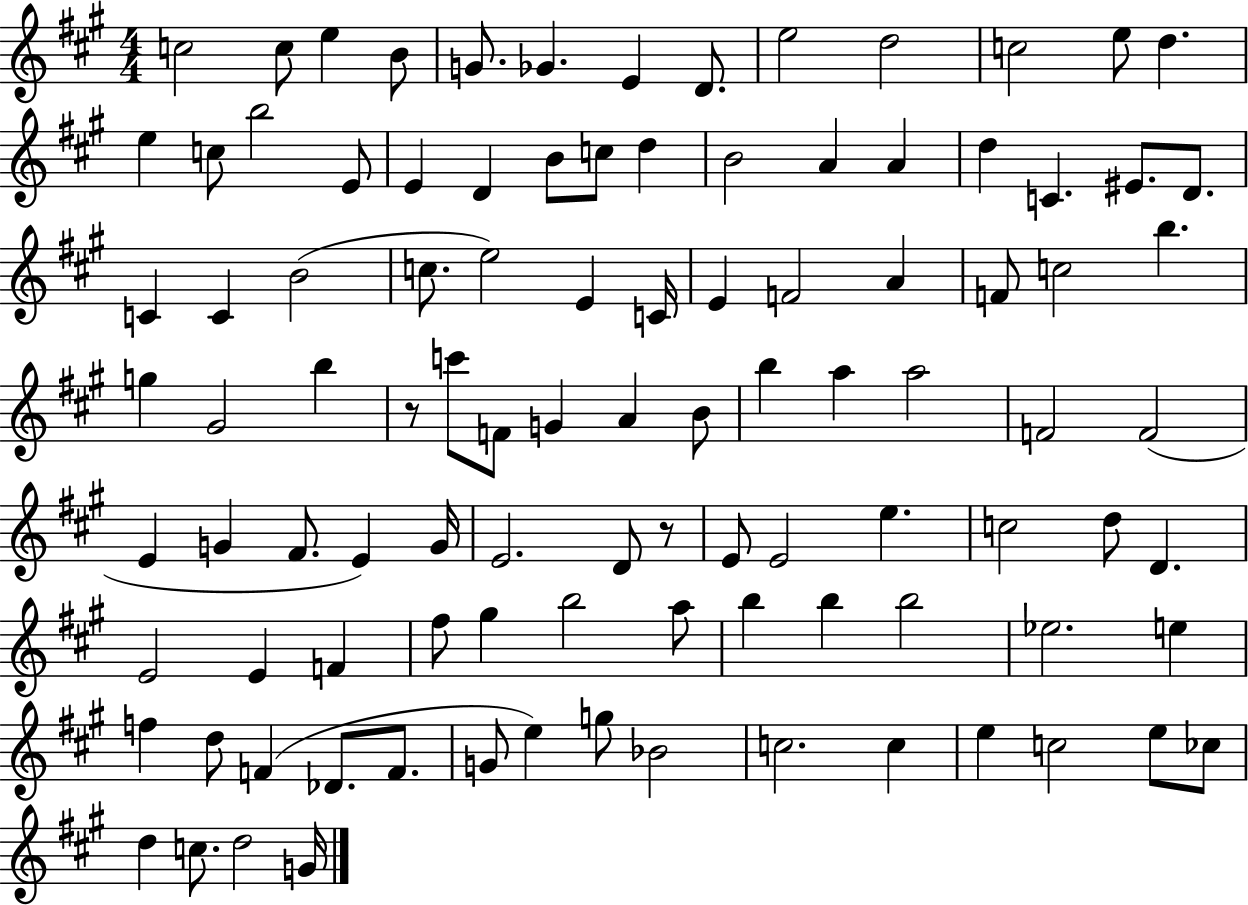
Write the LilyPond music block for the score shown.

{
  \clef treble
  \numericTimeSignature
  \time 4/4
  \key a \major
  c''2 c''8 e''4 b'8 | g'8. ges'4. e'4 d'8. | e''2 d''2 | c''2 e''8 d''4. | \break e''4 c''8 b''2 e'8 | e'4 d'4 b'8 c''8 d''4 | b'2 a'4 a'4 | d''4 c'4. eis'8. d'8. | \break c'4 c'4 b'2( | c''8. e''2) e'4 c'16 | e'4 f'2 a'4 | f'8 c''2 b''4. | \break g''4 gis'2 b''4 | r8 c'''8 f'8 g'4 a'4 b'8 | b''4 a''4 a''2 | f'2 f'2( | \break e'4 g'4 fis'8. e'4) g'16 | e'2. d'8 r8 | e'8 e'2 e''4. | c''2 d''8 d'4. | \break e'2 e'4 f'4 | fis''8 gis''4 b''2 a''8 | b''4 b''4 b''2 | ees''2. e''4 | \break f''4 d''8 f'4( des'8. f'8. | g'8 e''4) g''8 bes'2 | c''2. c''4 | e''4 c''2 e''8 ces''8 | \break d''4 c''8. d''2 g'16 | \bar "|."
}